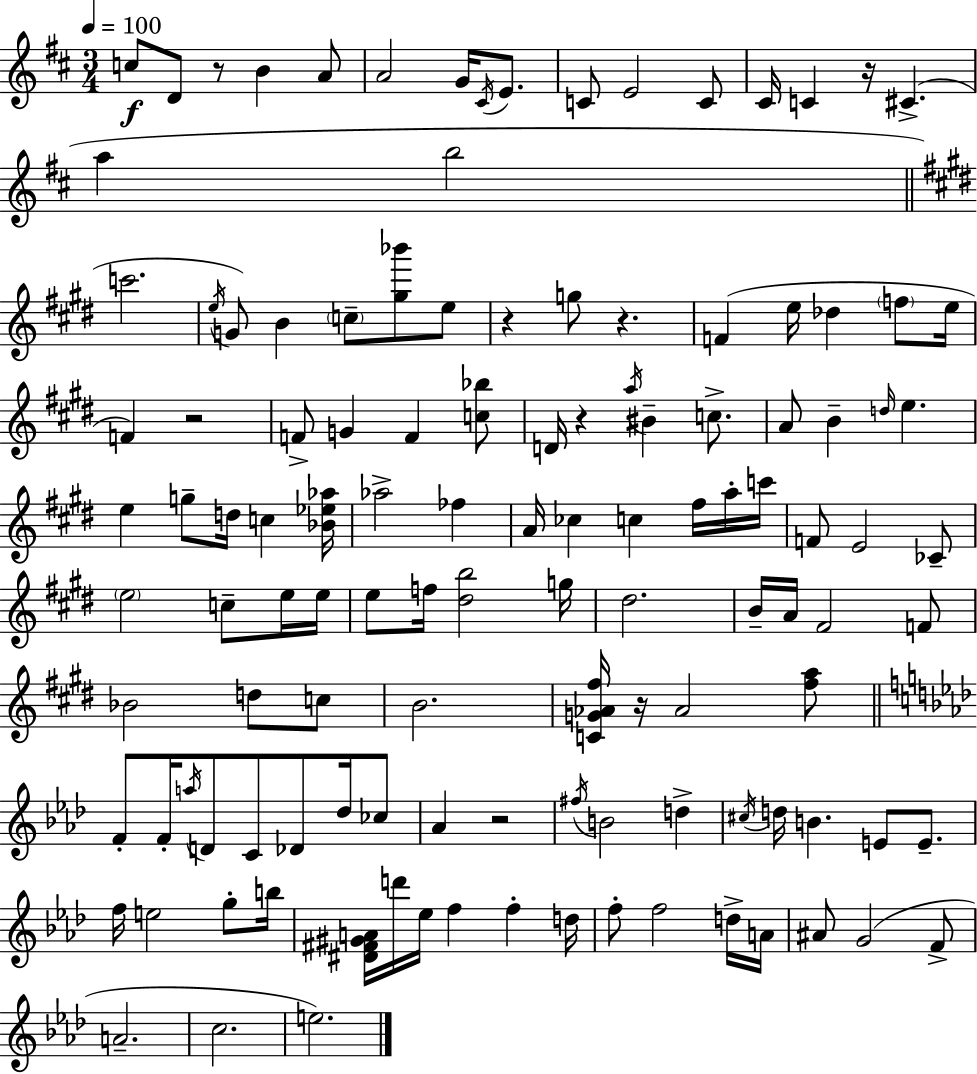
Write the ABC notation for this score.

X:1
T:
M:3/4
L:1/8
Q:1/4=100
K:D
!f!=c D z B2 A | A4 G/2 {/C/2} E3/2 | =C E4 =C | C/2 =C2 z/2 (!accent!^C3 |
a2 b4 ||
K:E
=c'6 | {/e/2} =G) B2 !tenuto!=c [^g_b'] e | z2 =g z3 | (=F2 e/2 _d2 =f e/2 |
=F2) z4 | !accent!=F =G2 =F2 [=c_b] | =D/2 z2 {/a/2} !tenuto!^B2 !accent!=c3/2 | A !tenuto!B2 {=d/2} e3 |
e2 !tenuto!=g =d/2 =c2 [_B_e_a]/2 | !accent!_a4 _f2 | A/2 _c2 =c2 f/2 .a/2 =c'/2 | =F E4 !tenuto!_C |
e4 !tenuto!=c e/2 e/2 | e =f/2 [db]4 =g/2 | d6 | !tenuto!B/2 A/2 F4 =F |
_B4 =d =c | B6 | [=C=G_Af]/2 z/2 _A4 [f=a] ||
K:Ab
.F .F/2 {/=a/2} =D C _D _d/2 _c | A2 z4 | {/^f/2} =B4 !accent!=d2 | {/^c/2} =d/2 =B3 =E !tenuto!=E3/2 |
f/2 =e4 .g =b/2 | [^D^F^G=A]/2 =d'/2 e/2 =f2 .=f2 =d/2 | .f f4 !accent!=d/2 =A/2 | ^A (G4 !accent!F |
!tenuto!=A6 | c6 | =e6) |]